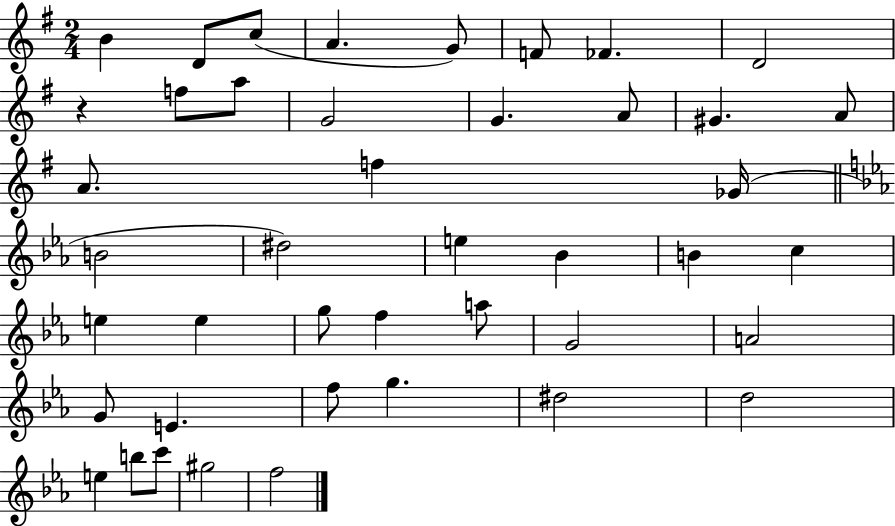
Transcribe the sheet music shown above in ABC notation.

X:1
T:
M:2/4
L:1/8
K:G
B2 D (c | A3 G) | =F _F3 | D4 |
z2 =f a | G4 | G3 A | ^G3 A |
A3/2 =f2 (_G/2 ||
K:Eb
=B4 | ^d4) | =e2 B2 | =B2 c2 |
=e2 =e2 | g f2 =a | G4 | =A4 |
G =E3 | f g3 | ^d4 | d4 |
=e2 =b c' | ^g4 | f4 |]